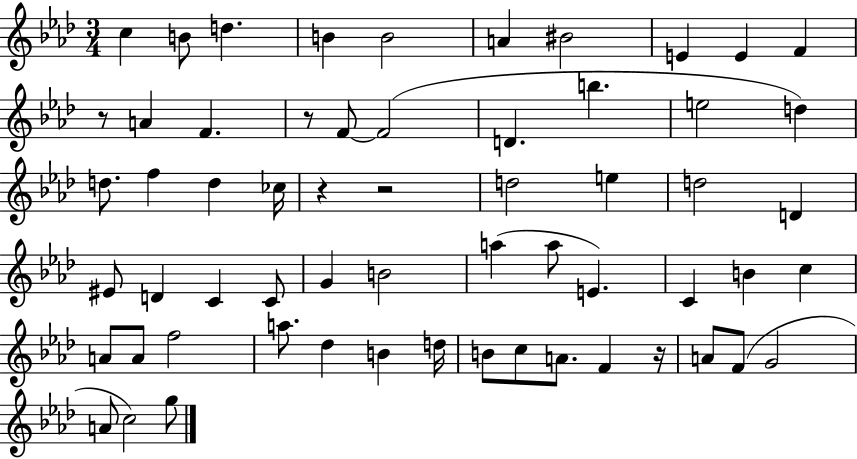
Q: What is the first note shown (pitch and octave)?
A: C5